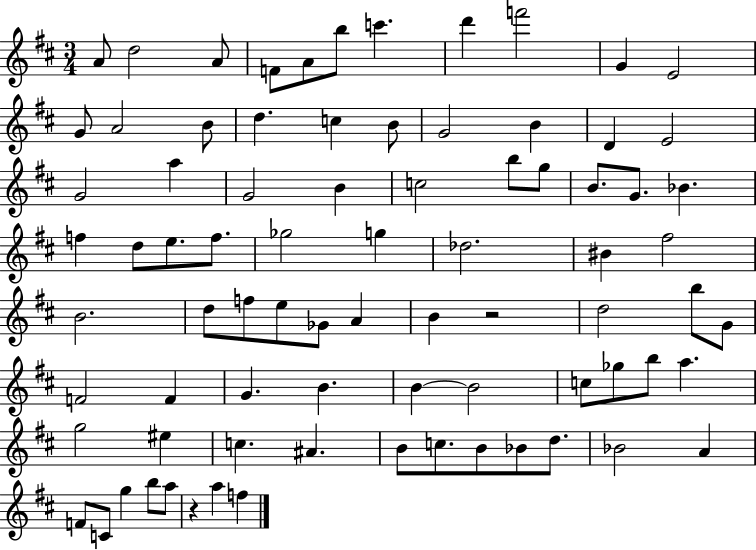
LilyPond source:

{
  \clef treble
  \numericTimeSignature
  \time 3/4
  \key d \major
  a'8 d''2 a'8 | f'8 a'8 b''8 c'''4. | d'''4 f'''2 | g'4 e'2 | \break g'8 a'2 b'8 | d''4. c''4 b'8 | g'2 b'4 | d'4 e'2 | \break g'2 a''4 | g'2 b'4 | c''2 b''8 g''8 | b'8. g'8. bes'4. | \break f''4 d''8 e''8. f''8. | ges''2 g''4 | des''2. | bis'4 fis''2 | \break b'2. | d''8 f''8 e''8 ges'8 a'4 | b'4 r2 | d''2 b''8 g'8 | \break f'2 f'4 | g'4. b'4. | b'4~ b'2 | c''8 ges''8 b''8 a''4. | \break g''2 eis''4 | c''4. ais'4. | b'8 c''8. b'8 bes'8 d''8. | bes'2 a'4 | \break f'8 c'8 g''4 b''8 a''8 | r4 a''4 f''4 | \bar "|."
}